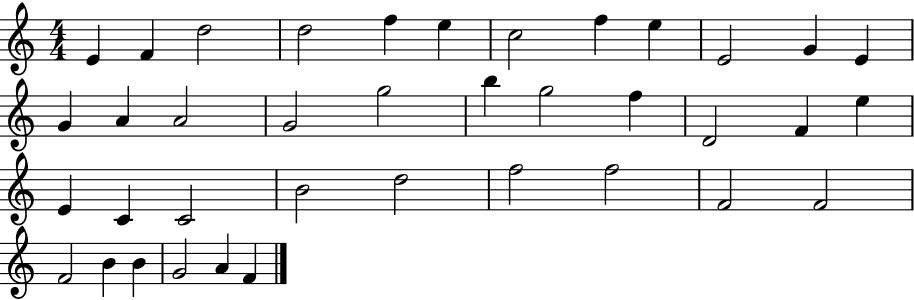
{
  \clef treble
  \numericTimeSignature
  \time 4/4
  \key c \major
  e'4 f'4 d''2 | d''2 f''4 e''4 | c''2 f''4 e''4 | e'2 g'4 e'4 | \break g'4 a'4 a'2 | g'2 g''2 | b''4 g''2 f''4 | d'2 f'4 e''4 | \break e'4 c'4 c'2 | b'2 d''2 | f''2 f''2 | f'2 f'2 | \break f'2 b'4 b'4 | g'2 a'4 f'4 | \bar "|."
}